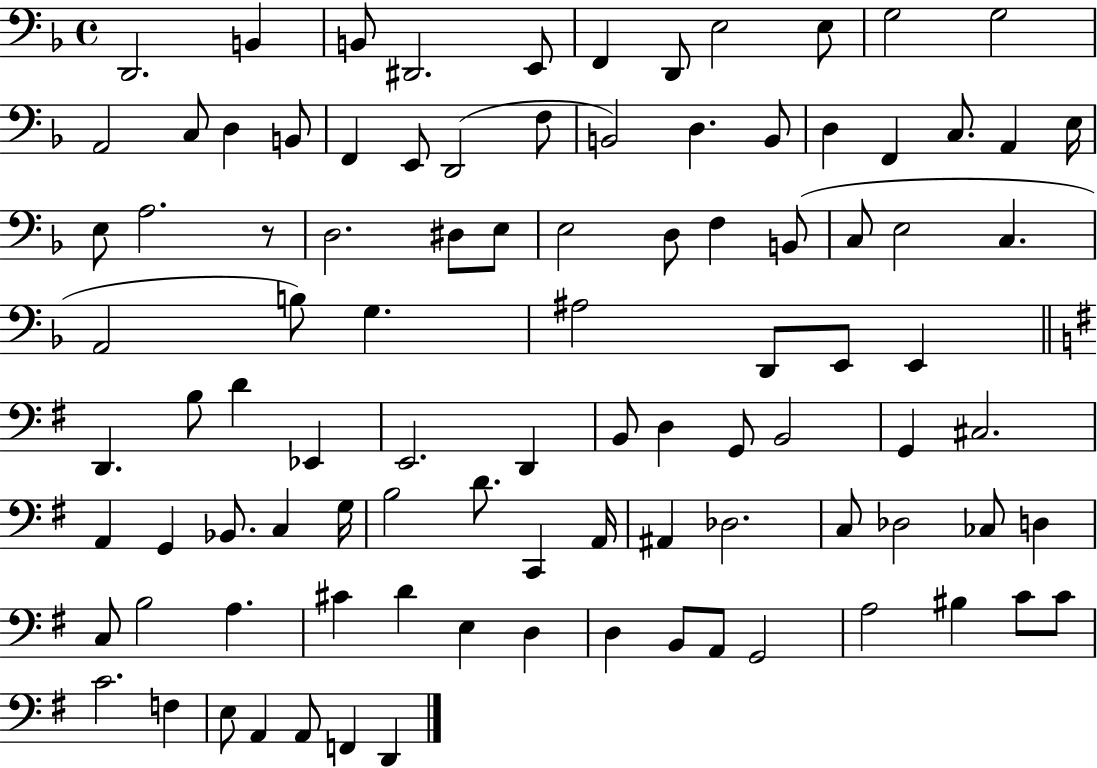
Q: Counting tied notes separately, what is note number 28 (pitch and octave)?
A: E3